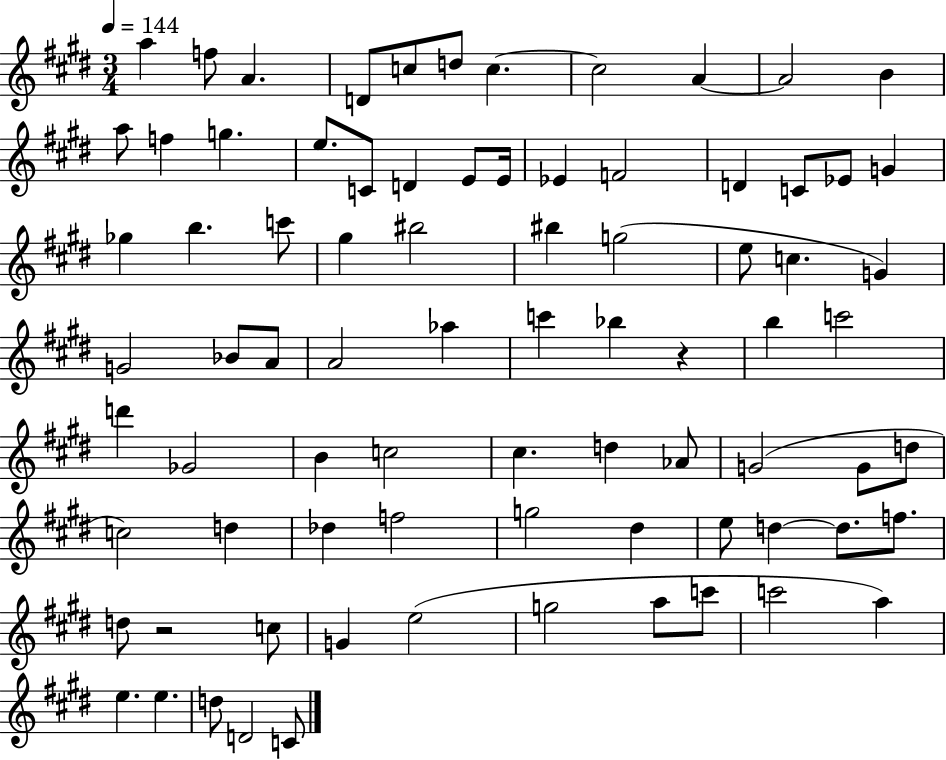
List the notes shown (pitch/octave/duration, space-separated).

A5/q F5/e A4/q. D4/e C5/e D5/e C5/q. C5/h A4/q A4/h B4/q A5/e F5/q G5/q. E5/e. C4/e D4/q E4/e E4/s Eb4/q F4/h D4/q C4/e Eb4/e G4/q Gb5/q B5/q. C6/e G#5/q B#5/h B#5/q G5/h E5/e C5/q. G4/q G4/h Bb4/e A4/e A4/h Ab5/q C6/q Bb5/q R/q B5/q C6/h D6/q Gb4/h B4/q C5/h C#5/q. D5/q Ab4/e G4/h G4/e D5/e C5/h D5/q Db5/q F5/h G5/h D#5/q E5/e D5/q D5/e. F5/e. D5/e R/h C5/e G4/q E5/h G5/h A5/e C6/e C6/h A5/q E5/q. E5/q. D5/e D4/h C4/e